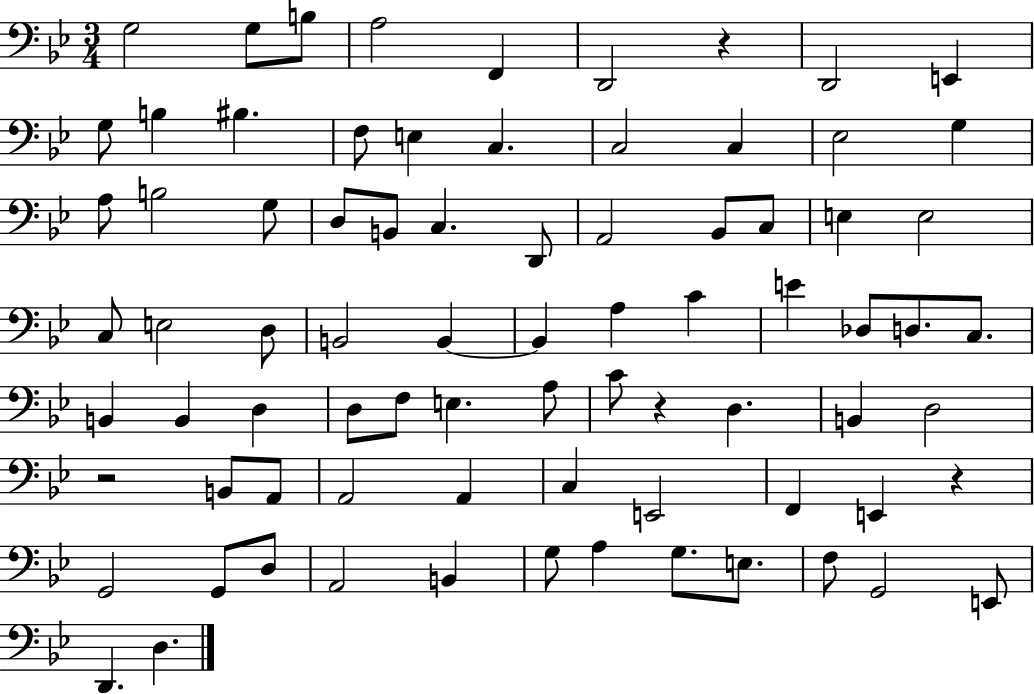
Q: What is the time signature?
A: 3/4